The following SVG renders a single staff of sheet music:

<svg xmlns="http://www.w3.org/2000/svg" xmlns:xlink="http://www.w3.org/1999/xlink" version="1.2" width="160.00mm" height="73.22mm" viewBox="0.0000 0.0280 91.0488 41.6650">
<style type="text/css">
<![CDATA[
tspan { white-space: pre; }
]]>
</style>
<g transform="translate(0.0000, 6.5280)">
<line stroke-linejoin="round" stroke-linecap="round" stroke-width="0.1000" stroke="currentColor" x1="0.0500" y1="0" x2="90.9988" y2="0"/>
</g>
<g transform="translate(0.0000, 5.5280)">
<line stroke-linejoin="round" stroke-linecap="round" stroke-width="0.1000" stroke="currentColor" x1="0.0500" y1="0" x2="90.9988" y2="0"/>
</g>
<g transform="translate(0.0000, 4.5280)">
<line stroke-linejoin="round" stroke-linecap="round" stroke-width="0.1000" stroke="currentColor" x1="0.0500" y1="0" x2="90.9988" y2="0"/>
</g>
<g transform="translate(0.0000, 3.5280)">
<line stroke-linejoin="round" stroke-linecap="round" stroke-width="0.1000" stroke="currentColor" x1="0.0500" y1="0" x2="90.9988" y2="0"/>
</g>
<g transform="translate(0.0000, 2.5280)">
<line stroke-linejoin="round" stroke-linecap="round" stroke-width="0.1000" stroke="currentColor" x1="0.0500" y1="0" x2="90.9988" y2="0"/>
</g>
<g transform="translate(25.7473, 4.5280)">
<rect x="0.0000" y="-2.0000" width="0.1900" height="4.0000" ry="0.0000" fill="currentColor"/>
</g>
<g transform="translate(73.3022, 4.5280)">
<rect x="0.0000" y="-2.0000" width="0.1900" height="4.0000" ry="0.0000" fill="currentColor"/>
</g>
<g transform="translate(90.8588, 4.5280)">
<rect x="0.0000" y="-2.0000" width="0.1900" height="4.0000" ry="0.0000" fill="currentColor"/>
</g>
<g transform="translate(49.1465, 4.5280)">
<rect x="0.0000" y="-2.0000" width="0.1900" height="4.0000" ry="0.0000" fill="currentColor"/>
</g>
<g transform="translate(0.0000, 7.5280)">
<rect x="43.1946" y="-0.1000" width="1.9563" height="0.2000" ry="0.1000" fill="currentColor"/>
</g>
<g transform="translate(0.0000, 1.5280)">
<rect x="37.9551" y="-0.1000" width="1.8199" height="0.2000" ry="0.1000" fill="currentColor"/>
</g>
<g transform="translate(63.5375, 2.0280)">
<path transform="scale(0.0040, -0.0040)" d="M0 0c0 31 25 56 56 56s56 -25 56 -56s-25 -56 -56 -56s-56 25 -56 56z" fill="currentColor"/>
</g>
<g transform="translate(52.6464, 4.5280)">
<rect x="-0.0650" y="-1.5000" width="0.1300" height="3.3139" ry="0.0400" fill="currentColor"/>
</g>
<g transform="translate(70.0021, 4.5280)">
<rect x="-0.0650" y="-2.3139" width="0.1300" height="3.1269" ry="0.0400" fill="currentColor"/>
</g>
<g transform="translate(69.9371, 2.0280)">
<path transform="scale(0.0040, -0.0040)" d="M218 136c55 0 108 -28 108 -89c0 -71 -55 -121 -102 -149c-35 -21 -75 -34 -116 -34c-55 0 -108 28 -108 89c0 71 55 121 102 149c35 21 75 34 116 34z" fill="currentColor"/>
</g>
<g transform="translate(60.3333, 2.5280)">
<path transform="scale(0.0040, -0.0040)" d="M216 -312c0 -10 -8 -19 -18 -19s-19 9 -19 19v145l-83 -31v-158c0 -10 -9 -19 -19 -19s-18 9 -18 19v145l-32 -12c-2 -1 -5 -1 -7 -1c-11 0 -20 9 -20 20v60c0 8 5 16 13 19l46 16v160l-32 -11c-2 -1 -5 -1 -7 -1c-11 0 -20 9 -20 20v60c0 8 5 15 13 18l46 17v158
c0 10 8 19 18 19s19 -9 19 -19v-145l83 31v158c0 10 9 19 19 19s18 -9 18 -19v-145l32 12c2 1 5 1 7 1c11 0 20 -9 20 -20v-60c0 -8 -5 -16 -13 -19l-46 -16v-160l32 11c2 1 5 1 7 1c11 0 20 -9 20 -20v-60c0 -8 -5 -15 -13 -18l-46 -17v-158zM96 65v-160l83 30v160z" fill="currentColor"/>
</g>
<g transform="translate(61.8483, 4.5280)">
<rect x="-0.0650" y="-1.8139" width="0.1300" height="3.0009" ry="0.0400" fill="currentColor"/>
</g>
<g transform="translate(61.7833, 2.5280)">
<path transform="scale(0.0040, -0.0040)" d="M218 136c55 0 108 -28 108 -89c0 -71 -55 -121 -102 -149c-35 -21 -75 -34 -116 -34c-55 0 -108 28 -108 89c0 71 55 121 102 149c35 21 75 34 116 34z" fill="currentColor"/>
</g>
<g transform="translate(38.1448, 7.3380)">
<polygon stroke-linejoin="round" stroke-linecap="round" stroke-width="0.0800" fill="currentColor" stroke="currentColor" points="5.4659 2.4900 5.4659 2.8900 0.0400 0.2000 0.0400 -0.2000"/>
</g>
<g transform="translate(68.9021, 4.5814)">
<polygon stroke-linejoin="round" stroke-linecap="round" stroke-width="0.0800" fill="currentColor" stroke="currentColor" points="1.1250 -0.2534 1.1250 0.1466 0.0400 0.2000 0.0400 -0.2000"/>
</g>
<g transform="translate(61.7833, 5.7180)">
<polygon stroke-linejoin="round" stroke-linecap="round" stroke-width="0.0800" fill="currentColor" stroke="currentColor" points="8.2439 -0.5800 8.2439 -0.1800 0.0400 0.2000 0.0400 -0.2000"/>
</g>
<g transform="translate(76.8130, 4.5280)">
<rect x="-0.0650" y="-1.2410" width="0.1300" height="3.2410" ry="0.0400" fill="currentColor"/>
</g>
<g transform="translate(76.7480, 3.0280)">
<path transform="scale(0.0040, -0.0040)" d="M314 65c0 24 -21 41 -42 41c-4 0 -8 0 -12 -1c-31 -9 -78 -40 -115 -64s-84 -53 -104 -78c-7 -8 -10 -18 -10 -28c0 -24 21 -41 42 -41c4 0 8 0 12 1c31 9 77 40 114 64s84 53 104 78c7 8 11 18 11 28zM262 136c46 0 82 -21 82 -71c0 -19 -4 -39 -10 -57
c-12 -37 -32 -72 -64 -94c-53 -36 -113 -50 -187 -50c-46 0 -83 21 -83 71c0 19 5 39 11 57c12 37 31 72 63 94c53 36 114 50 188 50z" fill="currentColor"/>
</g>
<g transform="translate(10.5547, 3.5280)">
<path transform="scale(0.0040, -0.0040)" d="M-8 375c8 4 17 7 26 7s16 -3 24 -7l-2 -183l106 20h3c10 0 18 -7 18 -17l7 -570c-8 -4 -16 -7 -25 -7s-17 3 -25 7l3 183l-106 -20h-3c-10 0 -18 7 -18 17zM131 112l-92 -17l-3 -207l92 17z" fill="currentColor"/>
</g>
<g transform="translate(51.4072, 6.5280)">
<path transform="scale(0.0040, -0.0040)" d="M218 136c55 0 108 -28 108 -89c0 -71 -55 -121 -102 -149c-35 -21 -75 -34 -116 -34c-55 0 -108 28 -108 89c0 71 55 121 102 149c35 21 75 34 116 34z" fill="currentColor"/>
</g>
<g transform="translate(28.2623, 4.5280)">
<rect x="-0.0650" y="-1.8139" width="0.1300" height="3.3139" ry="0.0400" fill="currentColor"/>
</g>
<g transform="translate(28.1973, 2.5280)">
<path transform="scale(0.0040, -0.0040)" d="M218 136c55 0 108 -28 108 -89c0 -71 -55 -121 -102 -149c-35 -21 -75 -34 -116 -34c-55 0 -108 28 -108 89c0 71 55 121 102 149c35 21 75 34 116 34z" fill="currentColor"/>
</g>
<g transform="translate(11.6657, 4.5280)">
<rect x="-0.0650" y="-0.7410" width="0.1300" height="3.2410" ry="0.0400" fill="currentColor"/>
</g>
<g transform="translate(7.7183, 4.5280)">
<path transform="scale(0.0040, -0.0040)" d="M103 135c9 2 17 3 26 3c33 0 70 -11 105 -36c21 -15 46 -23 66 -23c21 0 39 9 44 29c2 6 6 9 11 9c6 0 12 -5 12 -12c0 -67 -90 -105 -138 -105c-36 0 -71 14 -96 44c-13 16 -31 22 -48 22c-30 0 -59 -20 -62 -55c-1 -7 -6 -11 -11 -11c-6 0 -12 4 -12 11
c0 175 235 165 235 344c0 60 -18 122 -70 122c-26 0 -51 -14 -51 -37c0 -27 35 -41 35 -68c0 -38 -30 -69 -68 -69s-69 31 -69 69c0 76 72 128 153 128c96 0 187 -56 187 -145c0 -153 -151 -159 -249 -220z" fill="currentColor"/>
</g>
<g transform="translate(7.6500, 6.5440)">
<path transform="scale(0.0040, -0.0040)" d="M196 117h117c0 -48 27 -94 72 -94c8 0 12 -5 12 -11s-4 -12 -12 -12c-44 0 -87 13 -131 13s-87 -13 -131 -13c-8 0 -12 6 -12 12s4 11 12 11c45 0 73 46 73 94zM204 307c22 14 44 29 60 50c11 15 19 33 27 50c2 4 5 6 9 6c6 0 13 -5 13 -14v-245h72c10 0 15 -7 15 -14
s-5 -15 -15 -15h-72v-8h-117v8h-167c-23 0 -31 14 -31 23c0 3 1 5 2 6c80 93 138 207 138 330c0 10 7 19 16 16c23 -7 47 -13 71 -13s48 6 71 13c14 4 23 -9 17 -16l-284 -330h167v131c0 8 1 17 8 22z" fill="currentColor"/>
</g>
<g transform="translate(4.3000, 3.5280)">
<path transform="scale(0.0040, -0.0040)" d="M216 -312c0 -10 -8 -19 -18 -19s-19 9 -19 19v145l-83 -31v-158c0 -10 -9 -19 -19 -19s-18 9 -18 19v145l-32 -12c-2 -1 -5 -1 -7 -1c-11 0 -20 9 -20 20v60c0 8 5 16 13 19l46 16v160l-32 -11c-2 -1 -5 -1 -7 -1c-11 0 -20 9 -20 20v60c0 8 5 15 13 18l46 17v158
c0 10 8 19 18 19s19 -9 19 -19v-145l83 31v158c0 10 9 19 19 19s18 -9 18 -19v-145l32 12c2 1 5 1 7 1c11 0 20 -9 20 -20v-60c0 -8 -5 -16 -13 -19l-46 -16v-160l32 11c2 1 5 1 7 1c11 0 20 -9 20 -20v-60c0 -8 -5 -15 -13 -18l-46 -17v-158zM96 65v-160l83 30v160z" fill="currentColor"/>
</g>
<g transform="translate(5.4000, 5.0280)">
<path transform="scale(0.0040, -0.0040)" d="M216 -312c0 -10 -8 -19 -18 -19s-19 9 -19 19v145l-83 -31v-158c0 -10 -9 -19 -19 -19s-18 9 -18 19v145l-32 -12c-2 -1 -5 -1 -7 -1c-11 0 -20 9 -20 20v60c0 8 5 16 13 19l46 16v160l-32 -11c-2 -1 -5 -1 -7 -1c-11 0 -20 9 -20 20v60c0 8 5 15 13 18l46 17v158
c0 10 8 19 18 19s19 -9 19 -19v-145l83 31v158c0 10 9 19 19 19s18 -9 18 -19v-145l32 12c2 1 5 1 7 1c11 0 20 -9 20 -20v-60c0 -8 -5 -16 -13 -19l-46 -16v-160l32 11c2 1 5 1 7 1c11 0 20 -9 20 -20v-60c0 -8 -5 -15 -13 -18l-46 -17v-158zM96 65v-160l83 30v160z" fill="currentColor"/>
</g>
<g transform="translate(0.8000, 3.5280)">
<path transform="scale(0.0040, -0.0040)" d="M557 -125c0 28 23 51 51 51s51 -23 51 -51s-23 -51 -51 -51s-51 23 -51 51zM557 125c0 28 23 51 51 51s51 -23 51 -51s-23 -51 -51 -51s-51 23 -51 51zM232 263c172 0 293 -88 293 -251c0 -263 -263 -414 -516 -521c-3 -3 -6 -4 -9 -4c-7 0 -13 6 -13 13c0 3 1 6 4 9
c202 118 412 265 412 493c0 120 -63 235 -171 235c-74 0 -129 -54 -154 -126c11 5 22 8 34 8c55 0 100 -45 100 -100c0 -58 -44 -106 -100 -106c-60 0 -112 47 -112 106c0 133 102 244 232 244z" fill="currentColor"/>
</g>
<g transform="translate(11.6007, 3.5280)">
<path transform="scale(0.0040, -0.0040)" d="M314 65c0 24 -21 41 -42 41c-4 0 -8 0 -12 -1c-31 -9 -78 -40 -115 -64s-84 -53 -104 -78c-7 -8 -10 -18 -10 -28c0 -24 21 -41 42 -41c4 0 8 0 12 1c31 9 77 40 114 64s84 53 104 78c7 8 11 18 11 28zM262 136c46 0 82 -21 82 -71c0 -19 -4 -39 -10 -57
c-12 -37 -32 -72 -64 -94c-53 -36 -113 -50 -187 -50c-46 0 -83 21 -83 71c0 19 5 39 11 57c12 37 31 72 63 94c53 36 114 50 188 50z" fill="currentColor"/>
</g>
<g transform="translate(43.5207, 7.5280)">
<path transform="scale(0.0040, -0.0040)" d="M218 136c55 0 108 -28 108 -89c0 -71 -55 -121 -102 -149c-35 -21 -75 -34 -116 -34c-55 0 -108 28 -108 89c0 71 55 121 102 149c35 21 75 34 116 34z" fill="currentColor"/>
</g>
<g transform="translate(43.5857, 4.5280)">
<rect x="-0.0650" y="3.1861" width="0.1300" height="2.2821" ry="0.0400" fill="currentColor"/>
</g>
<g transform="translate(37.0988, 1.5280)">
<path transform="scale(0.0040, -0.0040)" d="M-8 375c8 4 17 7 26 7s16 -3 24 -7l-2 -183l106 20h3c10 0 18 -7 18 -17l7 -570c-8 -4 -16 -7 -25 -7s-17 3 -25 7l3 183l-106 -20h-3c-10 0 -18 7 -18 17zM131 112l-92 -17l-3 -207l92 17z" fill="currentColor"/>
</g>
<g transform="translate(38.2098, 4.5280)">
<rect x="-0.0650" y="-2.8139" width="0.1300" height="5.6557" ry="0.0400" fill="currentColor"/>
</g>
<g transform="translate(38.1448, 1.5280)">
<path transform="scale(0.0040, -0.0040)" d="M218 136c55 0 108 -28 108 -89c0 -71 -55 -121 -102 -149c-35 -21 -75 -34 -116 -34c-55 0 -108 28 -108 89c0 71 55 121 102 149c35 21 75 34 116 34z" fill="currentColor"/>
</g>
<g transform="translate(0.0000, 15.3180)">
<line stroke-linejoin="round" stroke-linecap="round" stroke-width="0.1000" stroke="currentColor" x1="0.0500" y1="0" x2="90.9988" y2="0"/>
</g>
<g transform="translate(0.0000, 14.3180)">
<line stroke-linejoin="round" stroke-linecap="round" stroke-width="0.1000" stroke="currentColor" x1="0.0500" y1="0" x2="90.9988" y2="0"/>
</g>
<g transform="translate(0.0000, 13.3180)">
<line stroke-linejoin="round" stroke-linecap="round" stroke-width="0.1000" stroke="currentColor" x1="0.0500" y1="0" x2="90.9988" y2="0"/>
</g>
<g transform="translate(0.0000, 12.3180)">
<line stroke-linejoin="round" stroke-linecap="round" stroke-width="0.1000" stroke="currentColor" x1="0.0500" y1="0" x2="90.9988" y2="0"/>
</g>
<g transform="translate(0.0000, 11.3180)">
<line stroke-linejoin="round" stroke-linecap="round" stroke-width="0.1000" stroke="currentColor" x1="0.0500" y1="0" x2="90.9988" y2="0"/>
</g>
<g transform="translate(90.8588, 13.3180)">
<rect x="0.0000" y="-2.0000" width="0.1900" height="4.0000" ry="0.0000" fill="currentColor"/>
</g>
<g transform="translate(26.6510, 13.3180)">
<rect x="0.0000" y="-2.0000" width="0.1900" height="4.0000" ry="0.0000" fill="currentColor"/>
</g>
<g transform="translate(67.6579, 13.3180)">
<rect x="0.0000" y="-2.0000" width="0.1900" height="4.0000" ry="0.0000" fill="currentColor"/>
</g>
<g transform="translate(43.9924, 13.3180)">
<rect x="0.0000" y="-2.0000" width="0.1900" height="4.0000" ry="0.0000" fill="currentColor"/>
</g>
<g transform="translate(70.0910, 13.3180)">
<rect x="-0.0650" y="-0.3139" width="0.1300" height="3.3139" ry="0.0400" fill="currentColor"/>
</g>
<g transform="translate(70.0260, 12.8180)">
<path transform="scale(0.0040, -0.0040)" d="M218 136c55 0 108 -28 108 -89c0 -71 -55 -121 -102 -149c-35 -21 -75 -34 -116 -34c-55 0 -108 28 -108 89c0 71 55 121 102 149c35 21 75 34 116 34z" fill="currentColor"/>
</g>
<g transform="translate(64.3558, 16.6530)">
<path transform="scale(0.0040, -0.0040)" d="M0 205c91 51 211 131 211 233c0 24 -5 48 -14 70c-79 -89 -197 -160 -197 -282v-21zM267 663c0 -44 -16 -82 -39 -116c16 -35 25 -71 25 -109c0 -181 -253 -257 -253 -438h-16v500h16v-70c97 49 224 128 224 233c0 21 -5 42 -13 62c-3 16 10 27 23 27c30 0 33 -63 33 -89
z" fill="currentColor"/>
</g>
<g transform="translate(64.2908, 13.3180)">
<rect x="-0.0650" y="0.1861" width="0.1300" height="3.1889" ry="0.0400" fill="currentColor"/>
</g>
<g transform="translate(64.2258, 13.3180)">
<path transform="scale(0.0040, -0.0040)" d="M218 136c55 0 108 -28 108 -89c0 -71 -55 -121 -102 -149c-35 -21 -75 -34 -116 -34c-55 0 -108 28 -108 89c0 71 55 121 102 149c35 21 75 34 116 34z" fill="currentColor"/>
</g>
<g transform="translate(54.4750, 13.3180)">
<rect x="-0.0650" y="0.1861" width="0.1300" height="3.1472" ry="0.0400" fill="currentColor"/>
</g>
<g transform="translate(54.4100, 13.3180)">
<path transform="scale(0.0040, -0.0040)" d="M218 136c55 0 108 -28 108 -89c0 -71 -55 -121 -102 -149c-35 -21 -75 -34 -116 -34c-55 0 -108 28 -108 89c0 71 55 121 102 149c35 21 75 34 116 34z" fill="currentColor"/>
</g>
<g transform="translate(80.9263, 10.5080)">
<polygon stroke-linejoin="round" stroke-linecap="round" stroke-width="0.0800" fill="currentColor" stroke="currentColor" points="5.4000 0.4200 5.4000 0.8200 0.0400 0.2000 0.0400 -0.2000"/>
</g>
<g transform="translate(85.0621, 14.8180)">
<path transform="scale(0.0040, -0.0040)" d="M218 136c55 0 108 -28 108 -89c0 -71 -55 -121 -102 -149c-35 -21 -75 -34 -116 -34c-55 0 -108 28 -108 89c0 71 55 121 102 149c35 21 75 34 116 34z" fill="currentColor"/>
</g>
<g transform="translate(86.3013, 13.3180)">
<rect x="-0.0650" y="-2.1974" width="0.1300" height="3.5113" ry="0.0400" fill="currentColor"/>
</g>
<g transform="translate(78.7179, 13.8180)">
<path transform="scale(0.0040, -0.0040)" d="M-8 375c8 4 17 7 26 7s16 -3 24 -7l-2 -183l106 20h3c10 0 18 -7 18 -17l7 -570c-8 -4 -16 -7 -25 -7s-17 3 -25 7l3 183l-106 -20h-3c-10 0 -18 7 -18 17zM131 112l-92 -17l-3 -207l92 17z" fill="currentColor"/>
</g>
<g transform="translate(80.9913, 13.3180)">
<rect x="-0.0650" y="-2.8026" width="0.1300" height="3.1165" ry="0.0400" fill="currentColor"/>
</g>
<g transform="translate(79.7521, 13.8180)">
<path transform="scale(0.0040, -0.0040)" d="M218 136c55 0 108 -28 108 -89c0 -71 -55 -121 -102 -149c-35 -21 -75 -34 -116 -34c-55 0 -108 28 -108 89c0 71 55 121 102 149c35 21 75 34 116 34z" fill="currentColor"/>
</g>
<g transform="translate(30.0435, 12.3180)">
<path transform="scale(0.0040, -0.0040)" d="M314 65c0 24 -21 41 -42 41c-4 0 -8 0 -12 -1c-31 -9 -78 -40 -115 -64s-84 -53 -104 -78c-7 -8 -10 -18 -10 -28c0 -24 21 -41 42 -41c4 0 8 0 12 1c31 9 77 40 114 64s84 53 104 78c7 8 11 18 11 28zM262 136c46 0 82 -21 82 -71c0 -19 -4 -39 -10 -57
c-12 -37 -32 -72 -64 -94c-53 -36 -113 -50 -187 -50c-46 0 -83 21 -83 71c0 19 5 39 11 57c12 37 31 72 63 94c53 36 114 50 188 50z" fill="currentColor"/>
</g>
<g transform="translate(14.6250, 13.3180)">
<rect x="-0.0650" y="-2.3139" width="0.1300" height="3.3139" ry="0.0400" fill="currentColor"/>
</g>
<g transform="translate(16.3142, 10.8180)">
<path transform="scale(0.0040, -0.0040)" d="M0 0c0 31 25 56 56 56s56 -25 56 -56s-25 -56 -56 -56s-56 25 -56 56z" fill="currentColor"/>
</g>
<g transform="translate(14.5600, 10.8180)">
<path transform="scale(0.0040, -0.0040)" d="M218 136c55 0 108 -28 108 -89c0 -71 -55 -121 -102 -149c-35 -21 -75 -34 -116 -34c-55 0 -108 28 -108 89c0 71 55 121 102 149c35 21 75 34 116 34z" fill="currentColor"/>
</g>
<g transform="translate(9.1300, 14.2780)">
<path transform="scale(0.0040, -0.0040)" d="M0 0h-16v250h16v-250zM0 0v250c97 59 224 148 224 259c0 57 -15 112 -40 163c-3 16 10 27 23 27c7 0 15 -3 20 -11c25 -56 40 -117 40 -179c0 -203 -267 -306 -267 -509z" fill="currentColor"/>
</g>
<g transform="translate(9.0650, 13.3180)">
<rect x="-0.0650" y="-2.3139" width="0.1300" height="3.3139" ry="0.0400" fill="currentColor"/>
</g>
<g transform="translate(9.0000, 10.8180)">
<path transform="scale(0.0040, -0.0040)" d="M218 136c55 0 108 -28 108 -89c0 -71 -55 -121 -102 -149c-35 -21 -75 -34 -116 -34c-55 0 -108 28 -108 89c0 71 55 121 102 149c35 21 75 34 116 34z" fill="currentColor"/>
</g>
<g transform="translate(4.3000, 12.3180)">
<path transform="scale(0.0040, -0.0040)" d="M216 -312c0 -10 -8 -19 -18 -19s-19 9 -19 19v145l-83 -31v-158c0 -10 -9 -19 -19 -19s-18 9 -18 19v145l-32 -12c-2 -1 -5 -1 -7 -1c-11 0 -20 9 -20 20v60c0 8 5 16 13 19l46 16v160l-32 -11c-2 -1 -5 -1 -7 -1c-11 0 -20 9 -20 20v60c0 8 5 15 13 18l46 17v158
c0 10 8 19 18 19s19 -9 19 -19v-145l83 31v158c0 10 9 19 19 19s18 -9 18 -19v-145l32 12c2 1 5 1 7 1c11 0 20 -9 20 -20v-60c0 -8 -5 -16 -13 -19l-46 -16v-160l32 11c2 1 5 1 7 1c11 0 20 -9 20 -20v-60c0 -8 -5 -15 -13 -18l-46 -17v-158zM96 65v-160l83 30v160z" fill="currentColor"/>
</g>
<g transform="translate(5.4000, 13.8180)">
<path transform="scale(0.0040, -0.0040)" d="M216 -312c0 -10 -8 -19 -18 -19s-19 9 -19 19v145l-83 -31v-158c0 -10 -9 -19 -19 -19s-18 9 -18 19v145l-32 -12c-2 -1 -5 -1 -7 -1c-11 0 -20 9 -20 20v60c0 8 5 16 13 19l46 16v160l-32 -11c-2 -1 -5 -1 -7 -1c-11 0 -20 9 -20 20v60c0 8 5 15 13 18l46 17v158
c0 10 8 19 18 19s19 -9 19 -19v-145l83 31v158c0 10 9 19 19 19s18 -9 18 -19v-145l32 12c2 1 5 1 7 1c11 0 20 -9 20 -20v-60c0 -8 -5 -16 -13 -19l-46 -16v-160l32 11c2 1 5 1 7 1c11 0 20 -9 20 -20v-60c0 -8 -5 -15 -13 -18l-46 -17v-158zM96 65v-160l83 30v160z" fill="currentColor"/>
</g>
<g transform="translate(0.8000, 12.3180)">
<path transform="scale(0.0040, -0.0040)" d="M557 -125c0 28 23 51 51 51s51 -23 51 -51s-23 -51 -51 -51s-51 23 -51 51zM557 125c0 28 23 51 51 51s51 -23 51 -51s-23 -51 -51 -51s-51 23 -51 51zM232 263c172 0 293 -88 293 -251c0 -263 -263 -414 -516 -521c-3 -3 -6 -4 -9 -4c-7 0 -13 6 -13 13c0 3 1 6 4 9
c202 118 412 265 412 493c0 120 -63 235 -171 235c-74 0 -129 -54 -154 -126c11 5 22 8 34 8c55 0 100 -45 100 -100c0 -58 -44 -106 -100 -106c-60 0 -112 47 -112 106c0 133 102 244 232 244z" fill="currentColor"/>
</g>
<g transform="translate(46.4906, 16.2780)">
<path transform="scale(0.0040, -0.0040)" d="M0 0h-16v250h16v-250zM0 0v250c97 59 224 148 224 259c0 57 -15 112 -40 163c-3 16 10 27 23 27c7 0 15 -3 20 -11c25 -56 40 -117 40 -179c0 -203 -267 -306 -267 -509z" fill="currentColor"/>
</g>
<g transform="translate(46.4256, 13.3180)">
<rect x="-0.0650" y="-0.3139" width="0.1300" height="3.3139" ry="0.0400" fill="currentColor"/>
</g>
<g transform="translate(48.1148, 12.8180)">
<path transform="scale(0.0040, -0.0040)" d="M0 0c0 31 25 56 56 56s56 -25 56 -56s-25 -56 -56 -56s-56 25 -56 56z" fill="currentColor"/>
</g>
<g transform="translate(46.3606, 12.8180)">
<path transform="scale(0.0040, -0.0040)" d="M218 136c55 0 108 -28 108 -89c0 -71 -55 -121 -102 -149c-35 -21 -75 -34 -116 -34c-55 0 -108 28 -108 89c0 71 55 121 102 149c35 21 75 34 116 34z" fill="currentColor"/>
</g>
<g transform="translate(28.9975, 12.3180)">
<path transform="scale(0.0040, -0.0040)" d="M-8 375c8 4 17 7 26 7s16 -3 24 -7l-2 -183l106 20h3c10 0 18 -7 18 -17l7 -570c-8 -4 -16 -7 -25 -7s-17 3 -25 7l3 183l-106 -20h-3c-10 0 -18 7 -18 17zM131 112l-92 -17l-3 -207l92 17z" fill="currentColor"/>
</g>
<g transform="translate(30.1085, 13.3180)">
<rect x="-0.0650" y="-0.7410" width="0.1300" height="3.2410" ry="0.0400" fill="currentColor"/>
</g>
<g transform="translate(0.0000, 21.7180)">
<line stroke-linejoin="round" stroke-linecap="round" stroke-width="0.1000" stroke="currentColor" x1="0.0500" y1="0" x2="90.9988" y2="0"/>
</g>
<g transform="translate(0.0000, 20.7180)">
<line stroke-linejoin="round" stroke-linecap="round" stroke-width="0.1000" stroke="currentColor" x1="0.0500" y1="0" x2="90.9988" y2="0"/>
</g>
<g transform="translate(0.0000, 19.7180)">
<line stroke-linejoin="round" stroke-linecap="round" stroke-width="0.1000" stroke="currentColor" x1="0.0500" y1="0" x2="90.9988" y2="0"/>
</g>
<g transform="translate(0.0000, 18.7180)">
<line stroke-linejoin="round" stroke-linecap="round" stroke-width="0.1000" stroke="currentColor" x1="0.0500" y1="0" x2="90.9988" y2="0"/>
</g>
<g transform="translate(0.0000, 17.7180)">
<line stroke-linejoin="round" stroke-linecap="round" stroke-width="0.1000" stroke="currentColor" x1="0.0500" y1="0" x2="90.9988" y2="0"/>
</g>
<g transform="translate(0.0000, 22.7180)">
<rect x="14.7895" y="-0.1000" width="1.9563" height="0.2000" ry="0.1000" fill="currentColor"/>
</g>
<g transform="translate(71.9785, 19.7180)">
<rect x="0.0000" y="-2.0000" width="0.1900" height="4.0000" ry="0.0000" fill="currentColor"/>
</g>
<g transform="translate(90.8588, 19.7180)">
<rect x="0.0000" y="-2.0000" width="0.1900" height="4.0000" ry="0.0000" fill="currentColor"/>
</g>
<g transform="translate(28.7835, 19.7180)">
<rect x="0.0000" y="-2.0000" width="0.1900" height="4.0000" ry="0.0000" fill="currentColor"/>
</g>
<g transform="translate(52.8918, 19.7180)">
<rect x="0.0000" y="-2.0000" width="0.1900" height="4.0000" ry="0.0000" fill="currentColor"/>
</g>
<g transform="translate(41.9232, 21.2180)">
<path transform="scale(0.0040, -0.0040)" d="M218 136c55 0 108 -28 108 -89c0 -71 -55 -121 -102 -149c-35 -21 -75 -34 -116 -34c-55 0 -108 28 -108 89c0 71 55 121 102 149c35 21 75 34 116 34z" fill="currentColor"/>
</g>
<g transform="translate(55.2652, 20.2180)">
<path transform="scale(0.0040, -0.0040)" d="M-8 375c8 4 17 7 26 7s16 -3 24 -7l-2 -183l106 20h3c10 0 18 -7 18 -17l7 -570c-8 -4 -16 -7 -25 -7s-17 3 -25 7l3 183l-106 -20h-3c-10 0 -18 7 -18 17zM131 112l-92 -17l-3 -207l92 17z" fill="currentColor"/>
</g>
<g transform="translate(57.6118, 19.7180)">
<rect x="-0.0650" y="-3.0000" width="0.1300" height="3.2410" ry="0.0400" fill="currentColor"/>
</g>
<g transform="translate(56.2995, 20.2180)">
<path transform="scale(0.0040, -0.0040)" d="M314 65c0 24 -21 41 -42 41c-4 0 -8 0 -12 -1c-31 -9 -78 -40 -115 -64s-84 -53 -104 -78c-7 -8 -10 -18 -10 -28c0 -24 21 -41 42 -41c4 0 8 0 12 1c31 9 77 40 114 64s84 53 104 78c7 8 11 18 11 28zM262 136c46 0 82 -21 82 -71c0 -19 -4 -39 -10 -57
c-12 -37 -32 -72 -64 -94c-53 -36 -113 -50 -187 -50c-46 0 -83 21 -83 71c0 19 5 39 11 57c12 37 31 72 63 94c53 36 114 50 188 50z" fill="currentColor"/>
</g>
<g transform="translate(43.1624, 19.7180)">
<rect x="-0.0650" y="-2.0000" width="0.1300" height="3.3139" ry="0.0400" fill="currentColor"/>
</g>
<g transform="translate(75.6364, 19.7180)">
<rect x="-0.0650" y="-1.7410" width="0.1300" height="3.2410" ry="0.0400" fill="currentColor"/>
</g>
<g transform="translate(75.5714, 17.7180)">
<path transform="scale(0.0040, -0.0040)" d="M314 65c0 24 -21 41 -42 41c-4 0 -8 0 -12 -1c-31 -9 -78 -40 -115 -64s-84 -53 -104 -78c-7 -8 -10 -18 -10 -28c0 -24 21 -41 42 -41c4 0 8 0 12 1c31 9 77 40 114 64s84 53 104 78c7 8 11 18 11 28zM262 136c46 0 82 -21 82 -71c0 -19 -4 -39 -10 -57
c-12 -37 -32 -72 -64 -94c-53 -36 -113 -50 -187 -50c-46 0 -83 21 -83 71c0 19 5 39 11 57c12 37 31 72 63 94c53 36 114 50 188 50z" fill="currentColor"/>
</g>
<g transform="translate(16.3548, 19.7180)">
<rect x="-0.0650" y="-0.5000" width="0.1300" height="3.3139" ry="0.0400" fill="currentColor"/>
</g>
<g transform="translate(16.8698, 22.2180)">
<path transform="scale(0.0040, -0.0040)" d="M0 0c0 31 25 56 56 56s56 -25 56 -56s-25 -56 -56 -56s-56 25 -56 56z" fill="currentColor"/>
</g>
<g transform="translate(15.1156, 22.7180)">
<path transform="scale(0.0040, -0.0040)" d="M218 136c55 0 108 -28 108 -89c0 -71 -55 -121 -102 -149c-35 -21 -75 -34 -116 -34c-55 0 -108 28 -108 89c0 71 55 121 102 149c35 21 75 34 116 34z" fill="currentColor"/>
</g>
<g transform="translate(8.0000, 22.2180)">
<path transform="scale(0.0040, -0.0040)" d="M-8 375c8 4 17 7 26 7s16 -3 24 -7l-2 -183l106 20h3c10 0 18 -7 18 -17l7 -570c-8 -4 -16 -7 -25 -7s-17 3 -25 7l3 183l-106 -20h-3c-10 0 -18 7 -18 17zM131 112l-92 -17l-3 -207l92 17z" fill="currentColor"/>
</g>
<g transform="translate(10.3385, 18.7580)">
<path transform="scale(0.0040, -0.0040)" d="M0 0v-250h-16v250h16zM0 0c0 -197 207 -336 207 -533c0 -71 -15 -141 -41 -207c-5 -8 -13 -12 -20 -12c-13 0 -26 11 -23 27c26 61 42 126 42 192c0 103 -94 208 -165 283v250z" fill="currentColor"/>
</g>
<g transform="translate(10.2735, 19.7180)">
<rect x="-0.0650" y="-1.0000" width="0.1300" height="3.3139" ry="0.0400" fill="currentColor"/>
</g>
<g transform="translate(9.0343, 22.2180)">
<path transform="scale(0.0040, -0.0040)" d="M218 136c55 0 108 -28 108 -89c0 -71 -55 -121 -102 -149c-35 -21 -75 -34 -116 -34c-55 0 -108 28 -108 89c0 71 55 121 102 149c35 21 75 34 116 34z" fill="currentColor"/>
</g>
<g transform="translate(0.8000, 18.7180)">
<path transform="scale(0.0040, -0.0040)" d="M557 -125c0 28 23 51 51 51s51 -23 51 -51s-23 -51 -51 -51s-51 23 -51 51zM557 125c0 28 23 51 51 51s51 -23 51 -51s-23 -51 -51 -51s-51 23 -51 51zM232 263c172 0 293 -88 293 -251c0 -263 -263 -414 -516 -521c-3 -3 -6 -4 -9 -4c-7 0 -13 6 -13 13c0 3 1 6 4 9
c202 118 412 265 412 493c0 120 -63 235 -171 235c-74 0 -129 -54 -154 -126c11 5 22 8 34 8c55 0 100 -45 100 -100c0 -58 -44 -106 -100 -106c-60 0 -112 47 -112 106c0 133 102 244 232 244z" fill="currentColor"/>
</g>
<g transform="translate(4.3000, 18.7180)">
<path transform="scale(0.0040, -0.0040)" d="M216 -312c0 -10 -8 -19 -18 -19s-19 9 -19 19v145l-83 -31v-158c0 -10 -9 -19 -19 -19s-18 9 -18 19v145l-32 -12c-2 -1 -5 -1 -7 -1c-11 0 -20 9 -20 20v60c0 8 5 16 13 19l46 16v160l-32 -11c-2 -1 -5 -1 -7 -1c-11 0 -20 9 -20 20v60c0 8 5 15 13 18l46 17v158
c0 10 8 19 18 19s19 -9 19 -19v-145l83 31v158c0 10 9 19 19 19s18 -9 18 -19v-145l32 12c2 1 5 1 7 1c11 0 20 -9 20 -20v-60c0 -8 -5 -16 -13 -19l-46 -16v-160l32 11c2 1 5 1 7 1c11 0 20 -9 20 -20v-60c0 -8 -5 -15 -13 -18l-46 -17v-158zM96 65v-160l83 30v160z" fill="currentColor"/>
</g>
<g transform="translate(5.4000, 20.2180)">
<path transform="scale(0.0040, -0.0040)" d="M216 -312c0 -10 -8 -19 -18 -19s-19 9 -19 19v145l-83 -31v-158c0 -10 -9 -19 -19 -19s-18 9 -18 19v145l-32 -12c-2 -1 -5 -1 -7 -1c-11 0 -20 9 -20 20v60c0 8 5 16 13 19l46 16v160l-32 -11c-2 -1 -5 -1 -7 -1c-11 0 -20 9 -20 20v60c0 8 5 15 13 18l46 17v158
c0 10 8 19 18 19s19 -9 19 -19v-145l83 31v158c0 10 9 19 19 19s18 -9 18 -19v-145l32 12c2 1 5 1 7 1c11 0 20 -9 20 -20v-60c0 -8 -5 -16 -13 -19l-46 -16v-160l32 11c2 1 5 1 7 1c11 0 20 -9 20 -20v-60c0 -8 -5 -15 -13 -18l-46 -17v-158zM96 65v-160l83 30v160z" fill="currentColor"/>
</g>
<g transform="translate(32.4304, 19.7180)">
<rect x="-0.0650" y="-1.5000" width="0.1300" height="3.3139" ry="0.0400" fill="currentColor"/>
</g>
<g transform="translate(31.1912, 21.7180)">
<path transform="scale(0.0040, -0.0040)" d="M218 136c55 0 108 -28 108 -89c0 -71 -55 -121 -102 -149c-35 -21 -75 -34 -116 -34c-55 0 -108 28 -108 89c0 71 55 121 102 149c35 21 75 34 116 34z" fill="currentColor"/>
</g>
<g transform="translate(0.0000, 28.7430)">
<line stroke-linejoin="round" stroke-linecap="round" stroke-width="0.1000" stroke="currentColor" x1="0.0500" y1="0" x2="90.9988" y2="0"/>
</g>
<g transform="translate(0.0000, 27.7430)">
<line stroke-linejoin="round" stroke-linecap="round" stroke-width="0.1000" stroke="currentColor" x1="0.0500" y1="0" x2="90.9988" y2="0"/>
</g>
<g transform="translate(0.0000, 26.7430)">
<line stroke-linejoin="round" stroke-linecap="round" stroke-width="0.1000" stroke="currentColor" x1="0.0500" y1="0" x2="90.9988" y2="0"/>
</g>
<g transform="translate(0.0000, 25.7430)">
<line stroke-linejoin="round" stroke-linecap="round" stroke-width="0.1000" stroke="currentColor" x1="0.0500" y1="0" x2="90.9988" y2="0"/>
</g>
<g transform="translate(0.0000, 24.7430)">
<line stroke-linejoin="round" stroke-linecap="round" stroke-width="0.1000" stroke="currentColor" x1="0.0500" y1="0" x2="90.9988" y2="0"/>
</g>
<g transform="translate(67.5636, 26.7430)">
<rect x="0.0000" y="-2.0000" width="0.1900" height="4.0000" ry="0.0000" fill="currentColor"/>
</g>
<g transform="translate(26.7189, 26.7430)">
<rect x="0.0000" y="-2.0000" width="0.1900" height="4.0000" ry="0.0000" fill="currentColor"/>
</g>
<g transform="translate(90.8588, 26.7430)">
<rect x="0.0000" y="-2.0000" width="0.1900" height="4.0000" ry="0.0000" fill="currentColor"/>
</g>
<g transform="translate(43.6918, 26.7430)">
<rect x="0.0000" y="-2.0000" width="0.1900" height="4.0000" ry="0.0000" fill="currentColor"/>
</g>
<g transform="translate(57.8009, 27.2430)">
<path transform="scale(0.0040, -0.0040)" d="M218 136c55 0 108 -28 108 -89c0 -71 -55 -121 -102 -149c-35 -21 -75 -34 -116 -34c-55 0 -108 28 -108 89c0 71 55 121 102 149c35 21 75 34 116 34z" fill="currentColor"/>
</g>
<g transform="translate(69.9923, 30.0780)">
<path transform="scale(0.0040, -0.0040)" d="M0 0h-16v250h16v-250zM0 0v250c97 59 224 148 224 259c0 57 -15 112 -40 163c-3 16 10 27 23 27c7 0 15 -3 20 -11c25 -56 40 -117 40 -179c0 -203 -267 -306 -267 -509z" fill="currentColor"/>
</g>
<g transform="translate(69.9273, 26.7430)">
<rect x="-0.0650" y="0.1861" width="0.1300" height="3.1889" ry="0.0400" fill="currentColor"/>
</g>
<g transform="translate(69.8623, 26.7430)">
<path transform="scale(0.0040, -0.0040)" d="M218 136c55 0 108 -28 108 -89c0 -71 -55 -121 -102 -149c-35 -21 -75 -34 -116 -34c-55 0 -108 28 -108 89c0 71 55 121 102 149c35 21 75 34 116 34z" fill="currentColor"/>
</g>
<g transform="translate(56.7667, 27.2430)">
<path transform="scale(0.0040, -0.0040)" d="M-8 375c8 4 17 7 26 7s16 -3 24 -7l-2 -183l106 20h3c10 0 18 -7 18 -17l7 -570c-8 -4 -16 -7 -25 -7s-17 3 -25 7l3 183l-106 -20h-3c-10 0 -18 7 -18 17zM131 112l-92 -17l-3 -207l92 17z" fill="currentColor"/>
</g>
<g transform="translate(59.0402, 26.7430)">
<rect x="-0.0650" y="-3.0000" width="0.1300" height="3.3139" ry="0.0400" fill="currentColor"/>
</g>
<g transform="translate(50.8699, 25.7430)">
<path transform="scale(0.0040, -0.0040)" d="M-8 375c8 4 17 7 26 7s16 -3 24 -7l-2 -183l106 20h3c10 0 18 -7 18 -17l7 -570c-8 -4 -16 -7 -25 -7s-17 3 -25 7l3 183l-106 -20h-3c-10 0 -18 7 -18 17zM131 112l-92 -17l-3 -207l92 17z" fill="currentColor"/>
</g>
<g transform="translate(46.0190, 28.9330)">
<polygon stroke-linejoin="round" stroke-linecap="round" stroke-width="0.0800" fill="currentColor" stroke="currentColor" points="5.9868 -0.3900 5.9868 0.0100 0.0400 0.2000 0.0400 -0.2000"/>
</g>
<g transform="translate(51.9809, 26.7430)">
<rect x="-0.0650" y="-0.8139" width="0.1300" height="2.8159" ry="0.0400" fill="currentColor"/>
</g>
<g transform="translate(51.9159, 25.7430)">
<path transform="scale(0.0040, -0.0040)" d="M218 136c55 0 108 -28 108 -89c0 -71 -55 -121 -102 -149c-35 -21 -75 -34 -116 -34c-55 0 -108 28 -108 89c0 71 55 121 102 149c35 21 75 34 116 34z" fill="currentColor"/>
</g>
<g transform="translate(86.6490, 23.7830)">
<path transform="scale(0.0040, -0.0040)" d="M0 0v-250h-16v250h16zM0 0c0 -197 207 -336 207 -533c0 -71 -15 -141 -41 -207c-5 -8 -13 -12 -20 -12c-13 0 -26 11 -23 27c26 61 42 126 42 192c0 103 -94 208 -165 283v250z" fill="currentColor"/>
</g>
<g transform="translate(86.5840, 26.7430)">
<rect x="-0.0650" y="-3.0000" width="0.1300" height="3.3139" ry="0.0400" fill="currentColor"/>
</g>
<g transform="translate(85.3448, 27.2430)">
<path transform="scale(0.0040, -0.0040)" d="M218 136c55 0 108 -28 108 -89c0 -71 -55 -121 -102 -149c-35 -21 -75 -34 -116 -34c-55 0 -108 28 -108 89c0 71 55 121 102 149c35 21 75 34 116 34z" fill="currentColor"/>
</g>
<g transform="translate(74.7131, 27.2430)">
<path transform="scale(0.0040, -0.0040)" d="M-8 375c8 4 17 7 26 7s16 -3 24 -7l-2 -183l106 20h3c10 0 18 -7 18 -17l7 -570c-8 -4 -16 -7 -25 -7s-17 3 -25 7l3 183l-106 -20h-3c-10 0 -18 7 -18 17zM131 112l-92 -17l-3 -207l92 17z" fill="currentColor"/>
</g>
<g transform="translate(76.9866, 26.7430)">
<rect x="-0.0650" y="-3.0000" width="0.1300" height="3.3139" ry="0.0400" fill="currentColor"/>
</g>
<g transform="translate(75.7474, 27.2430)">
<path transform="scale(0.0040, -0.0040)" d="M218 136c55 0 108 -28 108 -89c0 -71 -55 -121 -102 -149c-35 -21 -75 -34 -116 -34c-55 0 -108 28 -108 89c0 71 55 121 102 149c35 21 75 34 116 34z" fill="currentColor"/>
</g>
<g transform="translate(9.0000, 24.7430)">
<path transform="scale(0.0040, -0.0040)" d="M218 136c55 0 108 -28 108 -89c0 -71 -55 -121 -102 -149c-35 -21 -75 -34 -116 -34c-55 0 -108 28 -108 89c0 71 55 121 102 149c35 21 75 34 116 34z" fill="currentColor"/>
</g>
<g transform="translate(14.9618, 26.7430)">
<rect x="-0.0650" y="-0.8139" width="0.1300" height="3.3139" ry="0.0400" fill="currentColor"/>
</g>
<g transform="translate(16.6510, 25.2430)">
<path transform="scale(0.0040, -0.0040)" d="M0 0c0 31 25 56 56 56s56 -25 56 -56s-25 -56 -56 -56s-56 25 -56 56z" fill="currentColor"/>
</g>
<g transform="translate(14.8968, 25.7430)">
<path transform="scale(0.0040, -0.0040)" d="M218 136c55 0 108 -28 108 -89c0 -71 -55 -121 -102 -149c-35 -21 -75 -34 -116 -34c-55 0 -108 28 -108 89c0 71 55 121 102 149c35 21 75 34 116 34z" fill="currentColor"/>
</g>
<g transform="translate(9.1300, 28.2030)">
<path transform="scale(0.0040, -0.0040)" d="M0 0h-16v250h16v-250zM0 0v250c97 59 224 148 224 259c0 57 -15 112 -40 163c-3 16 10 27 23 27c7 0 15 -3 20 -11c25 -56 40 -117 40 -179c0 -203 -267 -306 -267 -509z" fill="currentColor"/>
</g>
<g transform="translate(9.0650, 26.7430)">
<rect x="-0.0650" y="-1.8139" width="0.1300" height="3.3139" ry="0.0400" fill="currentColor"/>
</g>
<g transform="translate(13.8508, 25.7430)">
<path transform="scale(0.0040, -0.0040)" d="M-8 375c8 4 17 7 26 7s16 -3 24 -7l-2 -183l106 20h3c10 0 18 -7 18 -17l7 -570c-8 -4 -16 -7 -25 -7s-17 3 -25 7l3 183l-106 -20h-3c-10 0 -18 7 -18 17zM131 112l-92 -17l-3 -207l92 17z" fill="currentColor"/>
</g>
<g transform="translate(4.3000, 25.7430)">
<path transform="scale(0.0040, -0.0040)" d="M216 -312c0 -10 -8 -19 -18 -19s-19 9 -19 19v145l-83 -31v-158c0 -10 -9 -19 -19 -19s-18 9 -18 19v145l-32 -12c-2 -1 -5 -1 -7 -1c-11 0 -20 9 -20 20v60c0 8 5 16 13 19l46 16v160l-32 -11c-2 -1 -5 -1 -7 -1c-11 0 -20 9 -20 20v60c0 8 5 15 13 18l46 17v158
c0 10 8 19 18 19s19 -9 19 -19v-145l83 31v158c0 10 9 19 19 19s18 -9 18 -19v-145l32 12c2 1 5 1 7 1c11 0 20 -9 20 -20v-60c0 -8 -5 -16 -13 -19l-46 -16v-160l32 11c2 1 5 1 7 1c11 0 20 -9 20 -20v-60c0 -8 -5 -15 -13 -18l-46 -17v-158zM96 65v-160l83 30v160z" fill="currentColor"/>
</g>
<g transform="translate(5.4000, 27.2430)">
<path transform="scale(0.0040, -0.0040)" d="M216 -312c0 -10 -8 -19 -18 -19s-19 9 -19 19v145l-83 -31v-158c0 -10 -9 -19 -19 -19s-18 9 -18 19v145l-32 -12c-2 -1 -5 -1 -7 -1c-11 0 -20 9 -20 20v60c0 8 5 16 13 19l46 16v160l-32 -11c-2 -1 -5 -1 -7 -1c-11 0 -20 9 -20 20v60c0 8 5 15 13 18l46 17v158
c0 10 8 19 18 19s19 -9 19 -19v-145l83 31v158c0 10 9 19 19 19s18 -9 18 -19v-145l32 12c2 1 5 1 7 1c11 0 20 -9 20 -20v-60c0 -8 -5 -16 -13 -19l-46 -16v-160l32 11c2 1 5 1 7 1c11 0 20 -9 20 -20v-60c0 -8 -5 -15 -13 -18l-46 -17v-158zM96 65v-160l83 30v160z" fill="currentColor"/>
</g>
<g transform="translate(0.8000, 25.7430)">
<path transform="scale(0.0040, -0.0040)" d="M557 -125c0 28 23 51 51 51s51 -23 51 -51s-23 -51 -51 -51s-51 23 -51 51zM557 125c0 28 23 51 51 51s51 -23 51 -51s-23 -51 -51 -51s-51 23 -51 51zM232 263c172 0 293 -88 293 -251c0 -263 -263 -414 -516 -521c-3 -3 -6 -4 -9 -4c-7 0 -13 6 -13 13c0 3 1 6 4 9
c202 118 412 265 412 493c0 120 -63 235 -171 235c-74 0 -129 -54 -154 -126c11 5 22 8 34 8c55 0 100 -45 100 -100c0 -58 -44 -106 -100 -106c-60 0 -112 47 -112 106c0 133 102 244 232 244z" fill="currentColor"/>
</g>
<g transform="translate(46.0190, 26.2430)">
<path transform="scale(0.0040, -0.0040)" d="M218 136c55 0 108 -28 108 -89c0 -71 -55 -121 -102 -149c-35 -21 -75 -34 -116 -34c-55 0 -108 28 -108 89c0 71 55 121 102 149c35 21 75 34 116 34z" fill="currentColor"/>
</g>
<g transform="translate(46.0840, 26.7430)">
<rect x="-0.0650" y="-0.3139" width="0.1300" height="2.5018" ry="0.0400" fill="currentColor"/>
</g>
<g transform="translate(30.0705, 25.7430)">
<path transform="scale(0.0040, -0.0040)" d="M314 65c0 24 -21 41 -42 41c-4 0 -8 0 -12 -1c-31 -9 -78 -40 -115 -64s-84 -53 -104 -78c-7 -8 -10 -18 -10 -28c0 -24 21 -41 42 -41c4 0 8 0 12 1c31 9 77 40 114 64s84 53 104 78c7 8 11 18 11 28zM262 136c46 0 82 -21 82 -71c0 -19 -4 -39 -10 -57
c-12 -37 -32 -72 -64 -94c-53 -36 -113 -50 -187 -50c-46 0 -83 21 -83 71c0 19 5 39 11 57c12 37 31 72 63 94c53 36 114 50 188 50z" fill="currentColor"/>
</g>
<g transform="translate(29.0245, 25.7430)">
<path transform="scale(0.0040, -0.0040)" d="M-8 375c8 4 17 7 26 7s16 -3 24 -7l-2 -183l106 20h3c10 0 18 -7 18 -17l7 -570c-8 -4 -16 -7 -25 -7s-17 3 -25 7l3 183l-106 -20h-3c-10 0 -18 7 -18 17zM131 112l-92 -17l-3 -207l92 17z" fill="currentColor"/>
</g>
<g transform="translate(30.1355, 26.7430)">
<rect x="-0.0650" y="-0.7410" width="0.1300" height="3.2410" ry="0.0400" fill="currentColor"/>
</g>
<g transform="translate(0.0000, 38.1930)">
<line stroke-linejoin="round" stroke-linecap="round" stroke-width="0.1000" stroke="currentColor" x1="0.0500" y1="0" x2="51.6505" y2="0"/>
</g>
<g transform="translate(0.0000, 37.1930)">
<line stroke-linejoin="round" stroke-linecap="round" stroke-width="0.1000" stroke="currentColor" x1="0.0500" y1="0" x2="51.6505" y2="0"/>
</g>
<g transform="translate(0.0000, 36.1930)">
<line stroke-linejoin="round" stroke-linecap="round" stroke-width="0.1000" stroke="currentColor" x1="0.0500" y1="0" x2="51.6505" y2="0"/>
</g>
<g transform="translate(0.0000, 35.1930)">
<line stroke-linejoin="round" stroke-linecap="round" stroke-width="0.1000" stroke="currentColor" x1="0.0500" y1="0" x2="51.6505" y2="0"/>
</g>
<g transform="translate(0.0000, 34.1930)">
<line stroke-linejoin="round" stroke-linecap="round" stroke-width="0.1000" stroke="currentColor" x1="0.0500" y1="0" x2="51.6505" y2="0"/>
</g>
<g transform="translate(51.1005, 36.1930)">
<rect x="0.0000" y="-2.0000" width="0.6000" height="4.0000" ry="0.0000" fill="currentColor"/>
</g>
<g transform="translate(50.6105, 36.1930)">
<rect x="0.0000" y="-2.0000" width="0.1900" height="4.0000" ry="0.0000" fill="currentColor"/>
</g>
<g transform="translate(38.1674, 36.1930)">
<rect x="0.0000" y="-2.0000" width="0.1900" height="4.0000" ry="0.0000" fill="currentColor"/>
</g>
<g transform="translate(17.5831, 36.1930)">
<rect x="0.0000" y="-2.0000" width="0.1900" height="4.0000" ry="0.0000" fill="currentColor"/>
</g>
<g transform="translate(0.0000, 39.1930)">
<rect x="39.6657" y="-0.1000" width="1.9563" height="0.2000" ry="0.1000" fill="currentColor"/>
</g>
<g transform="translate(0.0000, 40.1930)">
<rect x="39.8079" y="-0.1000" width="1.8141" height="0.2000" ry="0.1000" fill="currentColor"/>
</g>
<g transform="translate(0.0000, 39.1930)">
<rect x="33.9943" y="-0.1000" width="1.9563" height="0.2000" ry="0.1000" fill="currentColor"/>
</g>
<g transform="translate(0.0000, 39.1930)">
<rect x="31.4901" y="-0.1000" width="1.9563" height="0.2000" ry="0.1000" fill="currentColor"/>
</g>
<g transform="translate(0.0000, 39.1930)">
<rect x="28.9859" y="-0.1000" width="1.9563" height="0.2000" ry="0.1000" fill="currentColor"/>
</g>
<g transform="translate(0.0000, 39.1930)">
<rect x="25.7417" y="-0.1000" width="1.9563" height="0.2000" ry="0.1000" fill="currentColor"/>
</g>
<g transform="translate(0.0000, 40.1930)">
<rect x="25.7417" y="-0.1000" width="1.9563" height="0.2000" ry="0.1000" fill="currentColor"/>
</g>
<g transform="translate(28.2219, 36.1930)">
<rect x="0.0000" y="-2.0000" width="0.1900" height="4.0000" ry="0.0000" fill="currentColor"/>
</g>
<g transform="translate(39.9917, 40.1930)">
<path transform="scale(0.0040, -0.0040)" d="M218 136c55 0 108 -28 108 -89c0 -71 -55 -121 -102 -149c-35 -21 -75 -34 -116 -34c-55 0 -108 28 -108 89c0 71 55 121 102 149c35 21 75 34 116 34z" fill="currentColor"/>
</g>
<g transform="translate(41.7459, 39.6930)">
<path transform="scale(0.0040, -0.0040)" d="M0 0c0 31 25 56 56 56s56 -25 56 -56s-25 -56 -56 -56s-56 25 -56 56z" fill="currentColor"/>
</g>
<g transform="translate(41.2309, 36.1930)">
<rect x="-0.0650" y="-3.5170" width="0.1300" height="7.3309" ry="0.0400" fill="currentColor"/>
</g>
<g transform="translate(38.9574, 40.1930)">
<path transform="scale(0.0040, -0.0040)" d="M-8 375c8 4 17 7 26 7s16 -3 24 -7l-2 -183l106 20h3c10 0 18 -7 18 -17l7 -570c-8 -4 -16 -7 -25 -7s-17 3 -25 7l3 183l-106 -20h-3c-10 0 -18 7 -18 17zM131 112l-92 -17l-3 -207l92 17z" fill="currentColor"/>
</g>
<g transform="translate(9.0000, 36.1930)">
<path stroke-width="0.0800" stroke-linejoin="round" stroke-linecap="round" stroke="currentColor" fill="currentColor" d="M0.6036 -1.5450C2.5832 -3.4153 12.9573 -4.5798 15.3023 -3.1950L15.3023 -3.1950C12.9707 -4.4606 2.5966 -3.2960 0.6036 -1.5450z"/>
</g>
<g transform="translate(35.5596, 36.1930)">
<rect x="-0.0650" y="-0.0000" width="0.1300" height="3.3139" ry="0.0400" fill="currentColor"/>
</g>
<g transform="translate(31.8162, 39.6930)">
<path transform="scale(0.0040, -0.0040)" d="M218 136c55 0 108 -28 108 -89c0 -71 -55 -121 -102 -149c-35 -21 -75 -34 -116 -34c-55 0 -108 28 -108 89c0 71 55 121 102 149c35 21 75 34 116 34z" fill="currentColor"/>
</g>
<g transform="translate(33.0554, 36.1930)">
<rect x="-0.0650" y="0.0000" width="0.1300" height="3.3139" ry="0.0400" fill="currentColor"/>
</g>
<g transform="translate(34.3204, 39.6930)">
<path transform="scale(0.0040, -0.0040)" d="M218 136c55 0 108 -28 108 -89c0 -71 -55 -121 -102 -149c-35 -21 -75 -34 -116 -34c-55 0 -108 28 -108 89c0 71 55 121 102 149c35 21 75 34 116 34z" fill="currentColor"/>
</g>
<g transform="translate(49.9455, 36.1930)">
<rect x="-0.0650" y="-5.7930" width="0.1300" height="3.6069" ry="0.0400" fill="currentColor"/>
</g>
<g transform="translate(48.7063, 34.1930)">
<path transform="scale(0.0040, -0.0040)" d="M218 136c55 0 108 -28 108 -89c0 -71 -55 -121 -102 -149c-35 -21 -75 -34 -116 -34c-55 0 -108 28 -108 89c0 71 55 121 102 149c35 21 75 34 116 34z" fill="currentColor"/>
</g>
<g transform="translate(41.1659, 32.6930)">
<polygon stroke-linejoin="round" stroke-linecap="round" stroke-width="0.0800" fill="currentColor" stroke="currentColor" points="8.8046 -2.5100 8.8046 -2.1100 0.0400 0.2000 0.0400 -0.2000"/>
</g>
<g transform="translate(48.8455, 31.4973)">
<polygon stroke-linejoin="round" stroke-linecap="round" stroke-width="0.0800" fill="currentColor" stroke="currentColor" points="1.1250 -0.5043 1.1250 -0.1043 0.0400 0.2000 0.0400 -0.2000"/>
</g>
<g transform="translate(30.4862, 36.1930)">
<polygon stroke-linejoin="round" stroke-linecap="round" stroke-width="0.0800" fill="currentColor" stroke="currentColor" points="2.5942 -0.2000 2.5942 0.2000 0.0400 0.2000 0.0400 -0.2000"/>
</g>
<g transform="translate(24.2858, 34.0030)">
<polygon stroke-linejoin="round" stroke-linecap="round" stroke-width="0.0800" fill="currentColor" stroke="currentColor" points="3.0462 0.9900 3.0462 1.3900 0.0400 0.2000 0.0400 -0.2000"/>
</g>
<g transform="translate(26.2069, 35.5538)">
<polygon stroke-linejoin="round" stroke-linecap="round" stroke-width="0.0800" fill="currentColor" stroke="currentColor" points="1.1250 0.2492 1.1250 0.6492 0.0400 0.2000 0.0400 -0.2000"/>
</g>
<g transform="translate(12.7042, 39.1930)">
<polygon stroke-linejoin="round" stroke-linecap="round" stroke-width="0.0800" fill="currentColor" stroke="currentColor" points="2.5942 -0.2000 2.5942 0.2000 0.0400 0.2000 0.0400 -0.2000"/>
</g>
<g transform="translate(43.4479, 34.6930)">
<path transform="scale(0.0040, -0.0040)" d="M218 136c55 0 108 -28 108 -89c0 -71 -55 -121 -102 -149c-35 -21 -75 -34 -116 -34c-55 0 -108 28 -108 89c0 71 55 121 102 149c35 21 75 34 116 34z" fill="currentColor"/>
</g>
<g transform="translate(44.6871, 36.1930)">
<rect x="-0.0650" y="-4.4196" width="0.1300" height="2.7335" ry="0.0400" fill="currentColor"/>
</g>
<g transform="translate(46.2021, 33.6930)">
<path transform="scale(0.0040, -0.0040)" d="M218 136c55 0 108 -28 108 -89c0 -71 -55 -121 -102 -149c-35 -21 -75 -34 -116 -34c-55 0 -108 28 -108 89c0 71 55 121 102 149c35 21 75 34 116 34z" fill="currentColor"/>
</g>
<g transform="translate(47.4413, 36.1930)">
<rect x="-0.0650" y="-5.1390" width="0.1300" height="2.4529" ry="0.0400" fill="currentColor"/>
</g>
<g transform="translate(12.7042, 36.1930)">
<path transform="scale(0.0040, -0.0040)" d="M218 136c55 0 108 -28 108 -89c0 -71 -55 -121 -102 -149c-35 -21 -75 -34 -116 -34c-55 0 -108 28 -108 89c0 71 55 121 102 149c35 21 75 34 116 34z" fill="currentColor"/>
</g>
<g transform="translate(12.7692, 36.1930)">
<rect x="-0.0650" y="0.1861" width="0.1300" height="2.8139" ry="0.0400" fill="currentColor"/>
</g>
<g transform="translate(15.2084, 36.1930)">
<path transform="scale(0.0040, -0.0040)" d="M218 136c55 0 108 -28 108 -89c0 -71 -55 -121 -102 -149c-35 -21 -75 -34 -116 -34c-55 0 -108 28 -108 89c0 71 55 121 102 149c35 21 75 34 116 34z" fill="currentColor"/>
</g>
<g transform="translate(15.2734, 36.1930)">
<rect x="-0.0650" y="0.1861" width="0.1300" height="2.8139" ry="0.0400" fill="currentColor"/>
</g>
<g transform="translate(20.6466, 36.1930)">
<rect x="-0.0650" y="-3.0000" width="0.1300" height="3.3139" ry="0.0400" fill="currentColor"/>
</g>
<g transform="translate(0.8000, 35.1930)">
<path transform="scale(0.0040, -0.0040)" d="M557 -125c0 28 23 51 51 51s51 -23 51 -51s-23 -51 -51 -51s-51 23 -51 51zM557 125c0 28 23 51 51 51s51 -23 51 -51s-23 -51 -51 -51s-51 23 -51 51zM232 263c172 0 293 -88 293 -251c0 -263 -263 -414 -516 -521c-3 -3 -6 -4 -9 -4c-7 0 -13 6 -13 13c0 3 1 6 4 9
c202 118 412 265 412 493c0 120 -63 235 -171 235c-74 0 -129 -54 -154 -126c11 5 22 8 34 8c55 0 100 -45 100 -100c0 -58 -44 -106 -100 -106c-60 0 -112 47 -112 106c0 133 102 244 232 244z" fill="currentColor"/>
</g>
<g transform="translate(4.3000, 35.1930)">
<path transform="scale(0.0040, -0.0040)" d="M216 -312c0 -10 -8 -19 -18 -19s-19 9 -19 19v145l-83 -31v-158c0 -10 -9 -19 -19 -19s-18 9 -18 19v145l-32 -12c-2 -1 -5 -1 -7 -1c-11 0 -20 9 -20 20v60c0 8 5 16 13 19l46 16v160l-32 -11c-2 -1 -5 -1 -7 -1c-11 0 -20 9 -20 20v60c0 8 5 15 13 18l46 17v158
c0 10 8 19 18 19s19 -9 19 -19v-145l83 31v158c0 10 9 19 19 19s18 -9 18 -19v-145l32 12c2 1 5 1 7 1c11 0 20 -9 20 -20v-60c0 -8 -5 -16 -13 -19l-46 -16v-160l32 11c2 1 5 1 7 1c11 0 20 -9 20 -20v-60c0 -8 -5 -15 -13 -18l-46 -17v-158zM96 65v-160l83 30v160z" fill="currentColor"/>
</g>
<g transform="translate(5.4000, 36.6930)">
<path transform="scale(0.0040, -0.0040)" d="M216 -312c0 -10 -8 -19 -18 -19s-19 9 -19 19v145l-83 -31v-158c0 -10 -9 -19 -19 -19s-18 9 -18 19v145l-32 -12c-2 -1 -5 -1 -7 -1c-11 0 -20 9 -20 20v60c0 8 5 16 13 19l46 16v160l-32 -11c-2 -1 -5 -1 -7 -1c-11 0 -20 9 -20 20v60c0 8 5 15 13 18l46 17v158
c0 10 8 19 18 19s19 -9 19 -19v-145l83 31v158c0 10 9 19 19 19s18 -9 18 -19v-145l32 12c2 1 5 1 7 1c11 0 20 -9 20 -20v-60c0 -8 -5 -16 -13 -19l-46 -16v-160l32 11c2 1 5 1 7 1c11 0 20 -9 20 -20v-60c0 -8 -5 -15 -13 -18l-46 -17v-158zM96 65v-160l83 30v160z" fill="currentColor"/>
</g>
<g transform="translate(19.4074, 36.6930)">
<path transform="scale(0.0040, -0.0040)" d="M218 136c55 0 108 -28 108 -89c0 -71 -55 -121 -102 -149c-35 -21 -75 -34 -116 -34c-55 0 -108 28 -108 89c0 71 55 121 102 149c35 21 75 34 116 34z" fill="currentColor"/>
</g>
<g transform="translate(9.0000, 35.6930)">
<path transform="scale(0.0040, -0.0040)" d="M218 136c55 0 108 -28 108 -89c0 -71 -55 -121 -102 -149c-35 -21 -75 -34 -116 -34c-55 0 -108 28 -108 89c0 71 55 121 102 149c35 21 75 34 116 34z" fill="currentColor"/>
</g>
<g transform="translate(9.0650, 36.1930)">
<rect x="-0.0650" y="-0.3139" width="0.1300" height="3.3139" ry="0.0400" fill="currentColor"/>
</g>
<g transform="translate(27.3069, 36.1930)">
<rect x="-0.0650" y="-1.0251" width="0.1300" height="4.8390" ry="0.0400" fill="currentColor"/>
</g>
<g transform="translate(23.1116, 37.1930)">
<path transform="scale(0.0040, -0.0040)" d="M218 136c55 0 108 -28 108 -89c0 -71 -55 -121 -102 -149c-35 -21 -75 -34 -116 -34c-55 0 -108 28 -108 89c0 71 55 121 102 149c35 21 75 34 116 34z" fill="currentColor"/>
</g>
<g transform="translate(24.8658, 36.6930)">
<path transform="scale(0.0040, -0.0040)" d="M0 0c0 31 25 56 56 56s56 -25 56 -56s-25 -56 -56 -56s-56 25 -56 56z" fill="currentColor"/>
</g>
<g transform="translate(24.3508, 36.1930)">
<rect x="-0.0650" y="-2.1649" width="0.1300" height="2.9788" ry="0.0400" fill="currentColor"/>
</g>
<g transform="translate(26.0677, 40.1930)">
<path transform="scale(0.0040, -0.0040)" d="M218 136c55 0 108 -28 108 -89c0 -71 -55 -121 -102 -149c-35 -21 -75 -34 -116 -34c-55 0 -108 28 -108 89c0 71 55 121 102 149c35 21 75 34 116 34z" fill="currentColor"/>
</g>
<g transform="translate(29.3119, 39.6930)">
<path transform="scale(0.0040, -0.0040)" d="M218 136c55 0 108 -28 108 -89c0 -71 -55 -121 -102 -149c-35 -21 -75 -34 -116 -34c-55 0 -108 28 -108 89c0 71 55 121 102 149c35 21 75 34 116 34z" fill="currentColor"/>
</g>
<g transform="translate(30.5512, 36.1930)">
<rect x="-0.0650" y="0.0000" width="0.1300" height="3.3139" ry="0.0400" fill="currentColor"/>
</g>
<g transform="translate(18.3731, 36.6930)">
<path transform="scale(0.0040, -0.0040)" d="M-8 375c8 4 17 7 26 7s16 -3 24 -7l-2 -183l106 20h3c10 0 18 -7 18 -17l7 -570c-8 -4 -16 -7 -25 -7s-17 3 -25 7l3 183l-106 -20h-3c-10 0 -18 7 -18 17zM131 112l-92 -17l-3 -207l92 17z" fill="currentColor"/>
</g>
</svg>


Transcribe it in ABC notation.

X:1
T:
M:2/4
L:1/8
K:D clef=bass
=F,4 | A,2 =C E,, | G,,2 ^A,3/2 B,/2 | G,4 |
B, B,3 | =F,4 | E,3/2 D,2 D,/2 | E,2 =C, A,, |
=F,, E,,3 | G,,2 A,,2 | =C,4 | A,4 |
A, =F,3 | =F,4 | E, =F, =C,2 | D, =C,2 =C, |
(E,2 D, D, | =C,2 B,,3/2) ^C,,/2 | D,, D,, D,,2 | =C,,3/2 G, B, A,/2 |]